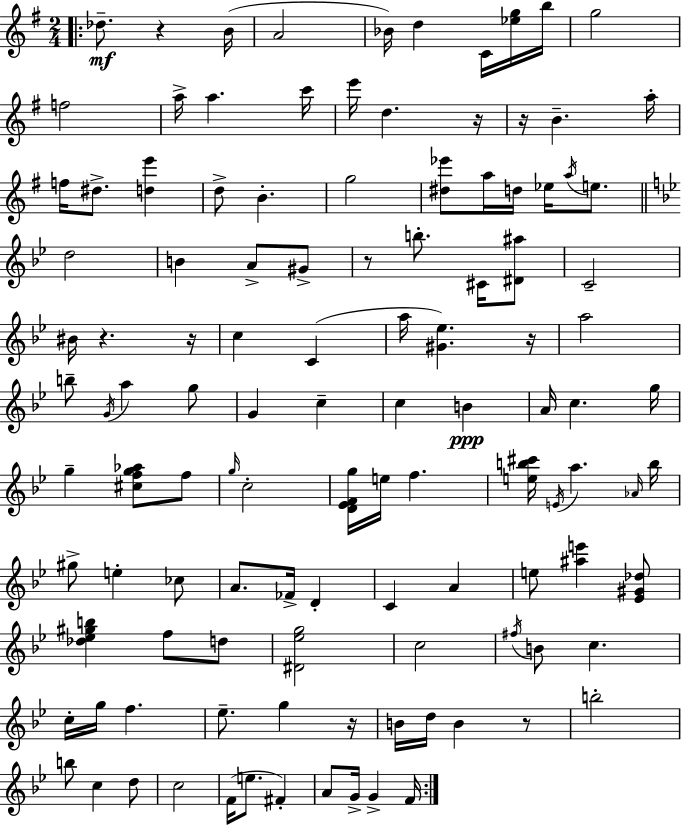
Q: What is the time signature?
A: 2/4